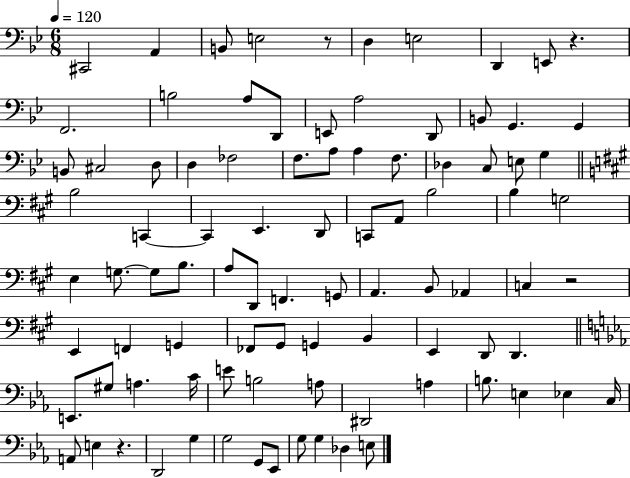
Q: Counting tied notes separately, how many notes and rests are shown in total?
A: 91